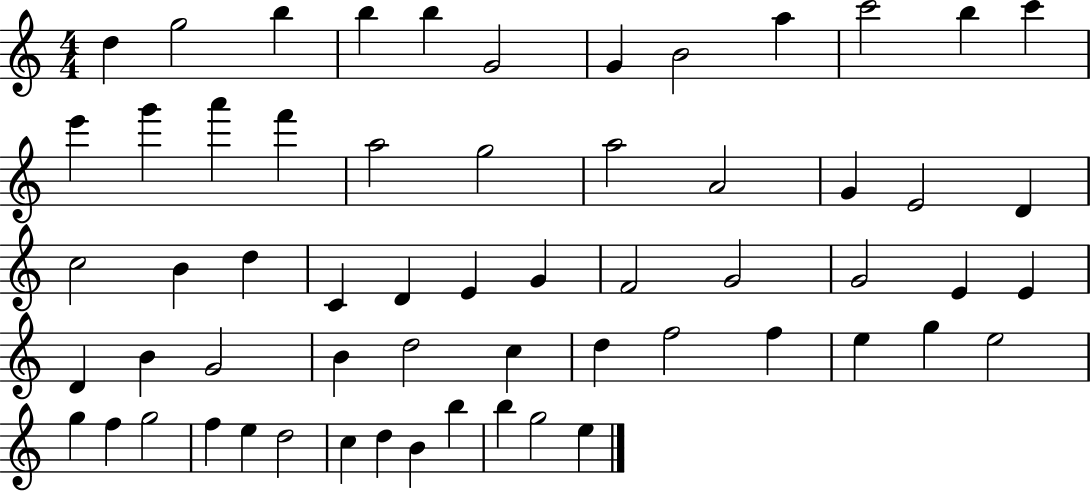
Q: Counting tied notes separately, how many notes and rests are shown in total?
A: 60